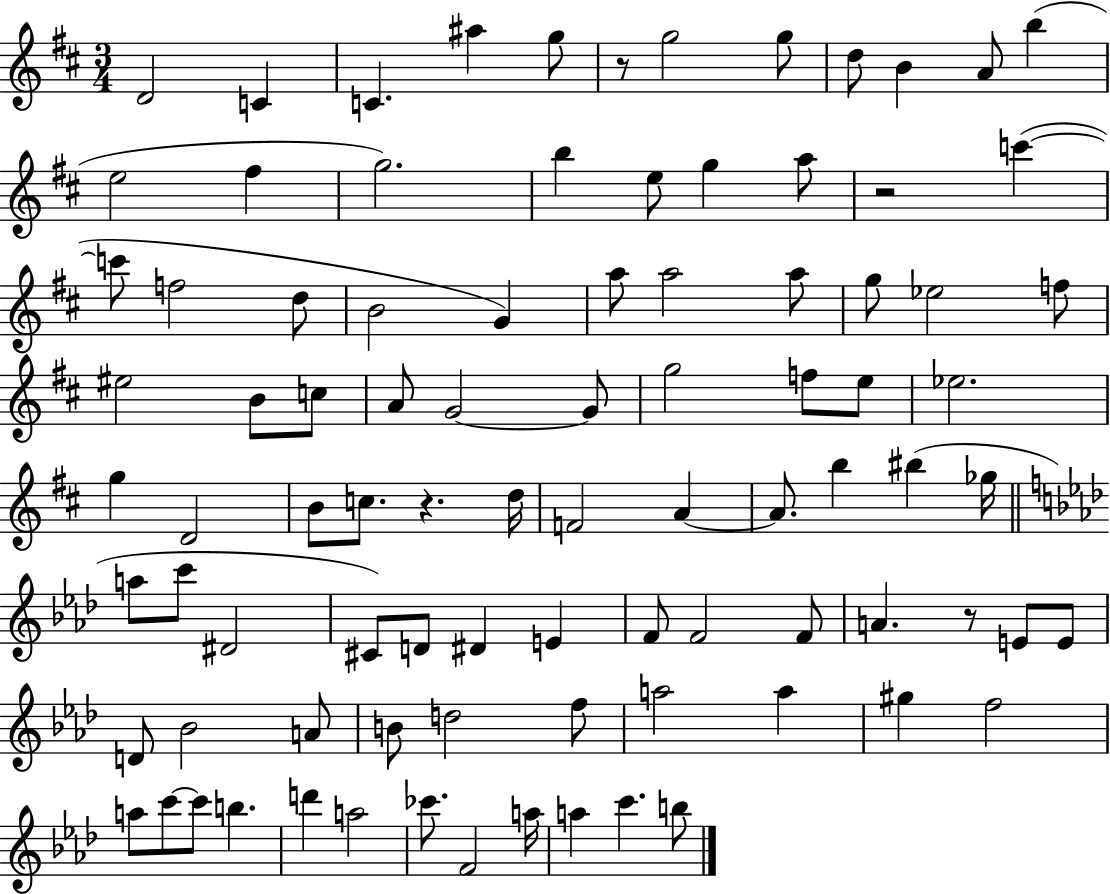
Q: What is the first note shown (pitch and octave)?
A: D4